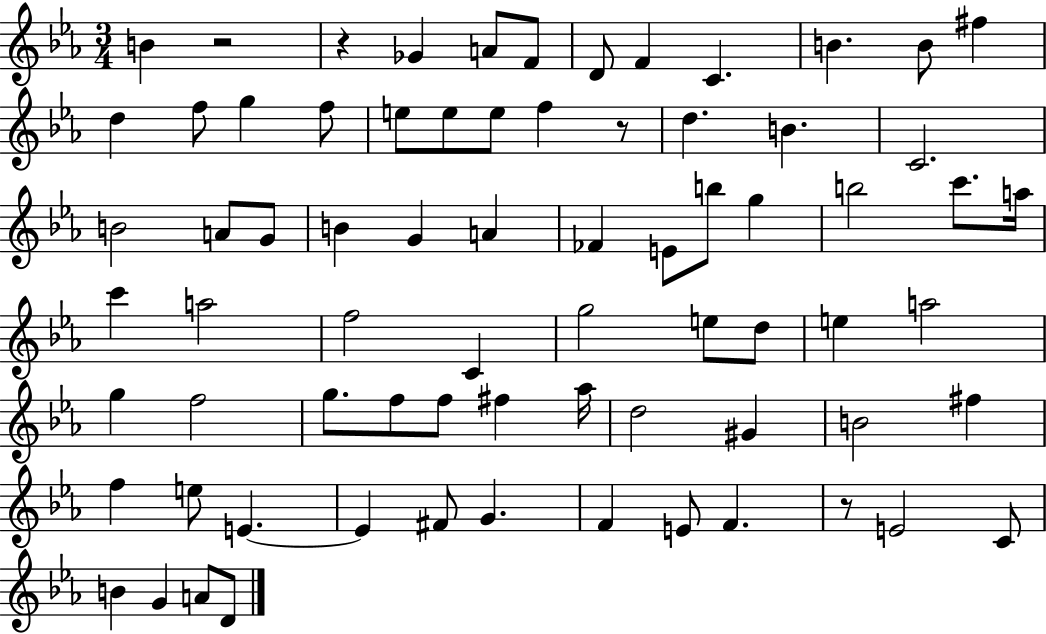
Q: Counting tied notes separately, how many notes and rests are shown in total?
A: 73